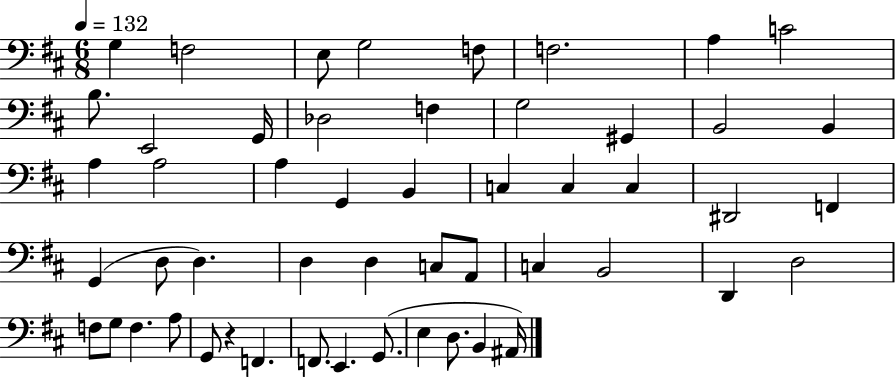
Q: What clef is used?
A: bass